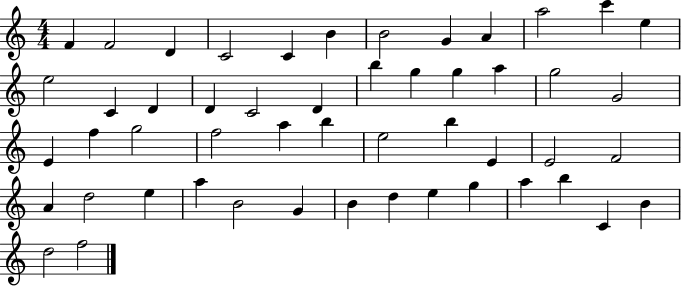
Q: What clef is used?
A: treble